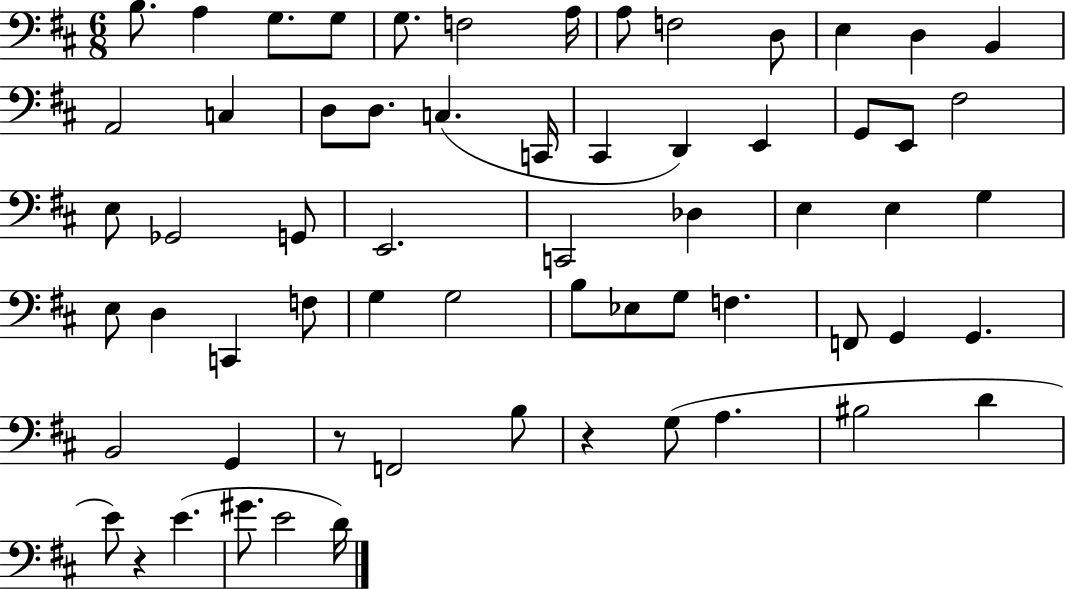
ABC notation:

X:1
T:
M:6/8
L:1/8
K:D clef=bass
B,3/2 A,2 G,3/2 G, | G,3/2 =F,4 A,/2 | A, =F,4 D, | E,2 D,2 B,,2 |
A,,4 =C,2 | D, D,3/2 (=C,3 =C,,/2 | C,,2 D,,2) E,,2 | G,, E,, F,4 |
E, _G,,4 =G,, | E,,6 | =C,,4 _D,2 | E,2 E,2 G,2 |
E, D,2 =C,,2 =F, | G,2 G,4 | B, _E, G, =F,3 | =F,, G,,2 G,,3 |
B,,4 G,,2 | z =F,,4 B, | z2 (G, A,3 | ^B,4 D2 |
E) z2 (E3 | ^G3/2 E4 D/2) |]